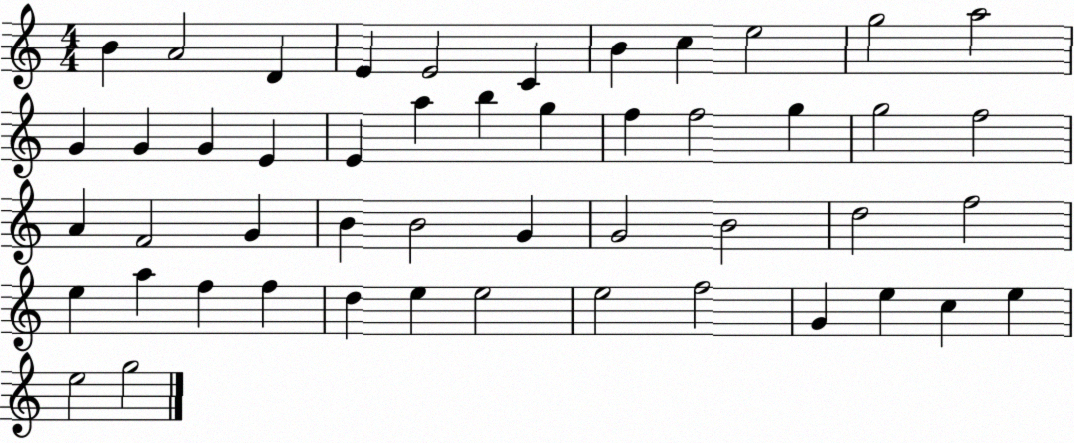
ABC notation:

X:1
T:
M:4/4
L:1/8
K:C
B2 A4 D2 | E2 E4 C2 | B2 c2 e4 | g4 a4 |
G2 G2 G2 E2 | E2 a2 b2 g2 | f2 f4 g2 | g4 f4 |
A2 F4 G2 | B2 B4 G2 | G4 B4 | d4 f4 |
e2 a2 f2 f2 | d2 e2 e4 | e4 f4 | G2 e2 c2 e2 |
e4 g4 |]